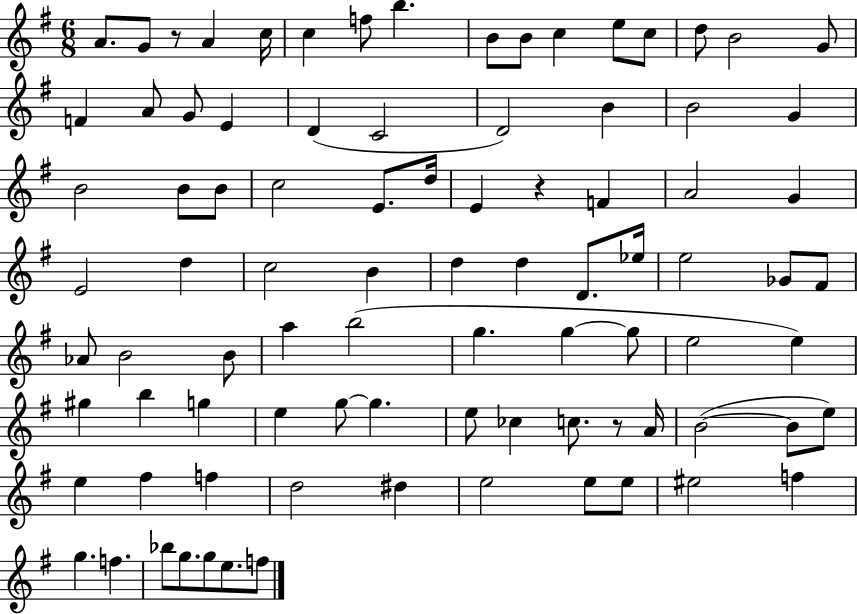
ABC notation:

X:1
T:
M:6/8
L:1/8
K:G
A3/2 G z A2 c/2 | c2 =f b3 | B B c2 e c | d B4 G |
=F2 A G E2 | (D2 C4 | D4) B2 | B4 G2 |
B4 B B | c4 E3/2 d/2 | E2 z2 =F2 | A4 G2 |
E4 d2 | c4 B2 | d2 d2 D3/2 _e/2 | e4 _G F |
_A B4 B | a2 (b4 | g3 g2- g | e4 e2) |
^g2 b2 =g2 | e2 g- g3 | e _c2 =c3/2 z A/2 | (B4- B e) |
e2 f2 =f2 | d4 ^d2 | e4 e e | ^e4 =f2 |
g3 =f3 | _b g3/2 g e3/2 =f |]